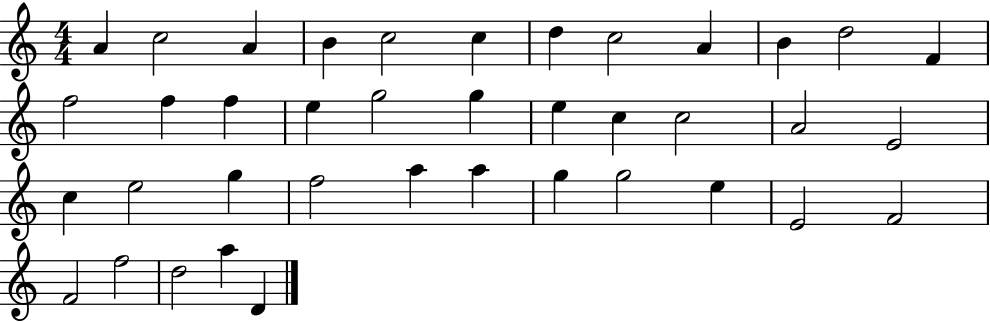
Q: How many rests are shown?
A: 0